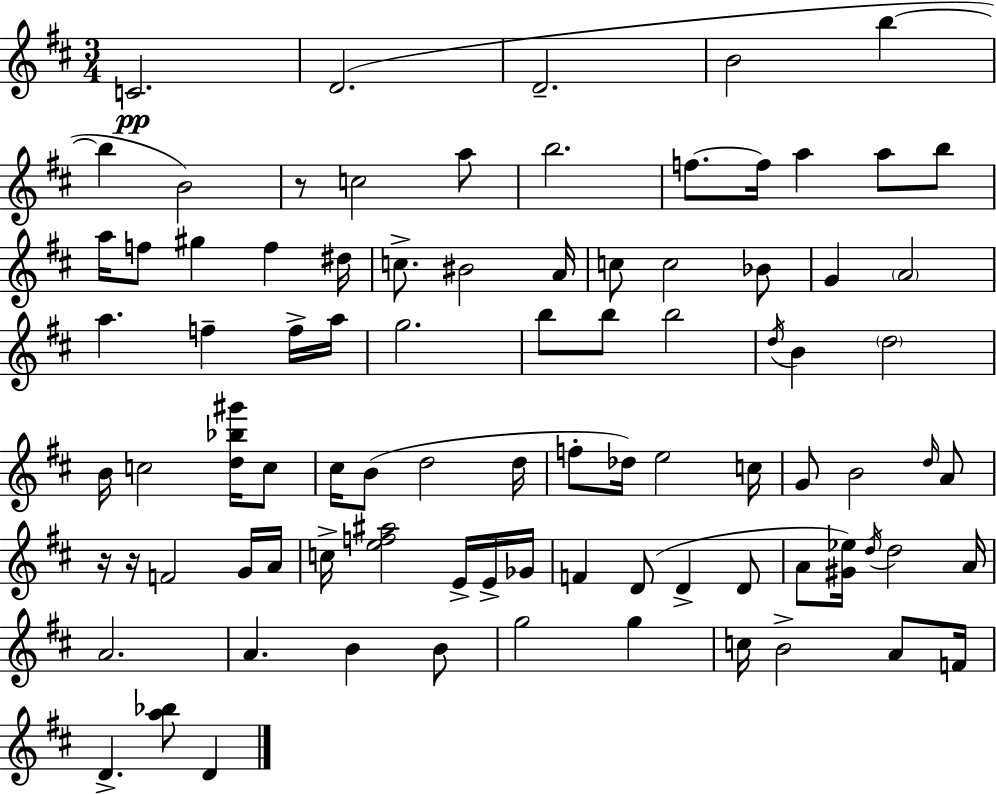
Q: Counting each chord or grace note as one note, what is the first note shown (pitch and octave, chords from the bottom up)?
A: C4